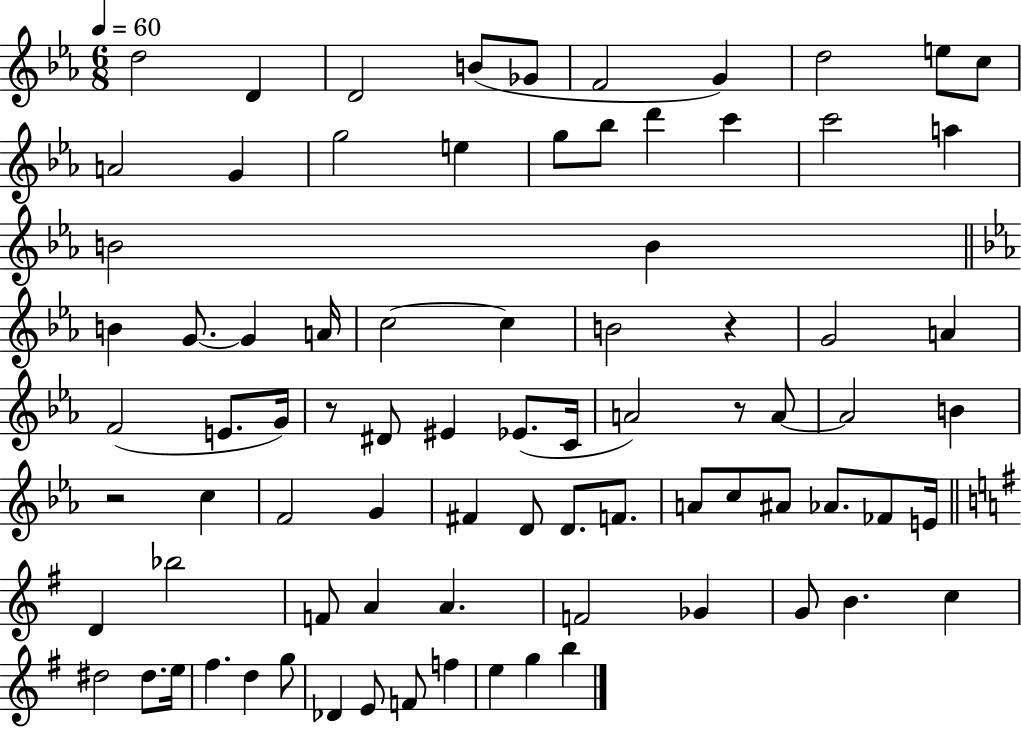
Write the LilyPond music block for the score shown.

{
  \clef treble
  \numericTimeSignature
  \time 6/8
  \key ees \major
  \tempo 4 = 60
  d''2 d'4 | d'2 b'8( ges'8 | f'2 g'4) | d''2 e''8 c''8 | \break a'2 g'4 | g''2 e''4 | g''8 bes''8 d'''4 c'''4 | c'''2 a''4 | \break b'2 b'4 | \bar "||" \break \key ees \major b'4 g'8.~ g'4 a'16 | c''2~ c''4 | b'2 r4 | g'2 a'4 | \break f'2( e'8. g'16) | r8 dis'8 eis'4 ees'8.( c'16 | a'2) r8 a'8~ | a'2 b'4 | \break r2 c''4 | f'2 g'4 | fis'4 d'8 d'8. f'8. | a'8 c''8 ais'8 aes'8. fes'8 e'16 | \break \bar "||" \break \key e \minor d'4 bes''2 | f'8 a'4 a'4. | f'2 ges'4 | g'8 b'4. c''4 | \break dis''2 dis''8. e''16 | fis''4. d''4 g''8 | des'4 e'8 f'8 f''4 | e''4 g''4 b''4 | \break \bar "|."
}